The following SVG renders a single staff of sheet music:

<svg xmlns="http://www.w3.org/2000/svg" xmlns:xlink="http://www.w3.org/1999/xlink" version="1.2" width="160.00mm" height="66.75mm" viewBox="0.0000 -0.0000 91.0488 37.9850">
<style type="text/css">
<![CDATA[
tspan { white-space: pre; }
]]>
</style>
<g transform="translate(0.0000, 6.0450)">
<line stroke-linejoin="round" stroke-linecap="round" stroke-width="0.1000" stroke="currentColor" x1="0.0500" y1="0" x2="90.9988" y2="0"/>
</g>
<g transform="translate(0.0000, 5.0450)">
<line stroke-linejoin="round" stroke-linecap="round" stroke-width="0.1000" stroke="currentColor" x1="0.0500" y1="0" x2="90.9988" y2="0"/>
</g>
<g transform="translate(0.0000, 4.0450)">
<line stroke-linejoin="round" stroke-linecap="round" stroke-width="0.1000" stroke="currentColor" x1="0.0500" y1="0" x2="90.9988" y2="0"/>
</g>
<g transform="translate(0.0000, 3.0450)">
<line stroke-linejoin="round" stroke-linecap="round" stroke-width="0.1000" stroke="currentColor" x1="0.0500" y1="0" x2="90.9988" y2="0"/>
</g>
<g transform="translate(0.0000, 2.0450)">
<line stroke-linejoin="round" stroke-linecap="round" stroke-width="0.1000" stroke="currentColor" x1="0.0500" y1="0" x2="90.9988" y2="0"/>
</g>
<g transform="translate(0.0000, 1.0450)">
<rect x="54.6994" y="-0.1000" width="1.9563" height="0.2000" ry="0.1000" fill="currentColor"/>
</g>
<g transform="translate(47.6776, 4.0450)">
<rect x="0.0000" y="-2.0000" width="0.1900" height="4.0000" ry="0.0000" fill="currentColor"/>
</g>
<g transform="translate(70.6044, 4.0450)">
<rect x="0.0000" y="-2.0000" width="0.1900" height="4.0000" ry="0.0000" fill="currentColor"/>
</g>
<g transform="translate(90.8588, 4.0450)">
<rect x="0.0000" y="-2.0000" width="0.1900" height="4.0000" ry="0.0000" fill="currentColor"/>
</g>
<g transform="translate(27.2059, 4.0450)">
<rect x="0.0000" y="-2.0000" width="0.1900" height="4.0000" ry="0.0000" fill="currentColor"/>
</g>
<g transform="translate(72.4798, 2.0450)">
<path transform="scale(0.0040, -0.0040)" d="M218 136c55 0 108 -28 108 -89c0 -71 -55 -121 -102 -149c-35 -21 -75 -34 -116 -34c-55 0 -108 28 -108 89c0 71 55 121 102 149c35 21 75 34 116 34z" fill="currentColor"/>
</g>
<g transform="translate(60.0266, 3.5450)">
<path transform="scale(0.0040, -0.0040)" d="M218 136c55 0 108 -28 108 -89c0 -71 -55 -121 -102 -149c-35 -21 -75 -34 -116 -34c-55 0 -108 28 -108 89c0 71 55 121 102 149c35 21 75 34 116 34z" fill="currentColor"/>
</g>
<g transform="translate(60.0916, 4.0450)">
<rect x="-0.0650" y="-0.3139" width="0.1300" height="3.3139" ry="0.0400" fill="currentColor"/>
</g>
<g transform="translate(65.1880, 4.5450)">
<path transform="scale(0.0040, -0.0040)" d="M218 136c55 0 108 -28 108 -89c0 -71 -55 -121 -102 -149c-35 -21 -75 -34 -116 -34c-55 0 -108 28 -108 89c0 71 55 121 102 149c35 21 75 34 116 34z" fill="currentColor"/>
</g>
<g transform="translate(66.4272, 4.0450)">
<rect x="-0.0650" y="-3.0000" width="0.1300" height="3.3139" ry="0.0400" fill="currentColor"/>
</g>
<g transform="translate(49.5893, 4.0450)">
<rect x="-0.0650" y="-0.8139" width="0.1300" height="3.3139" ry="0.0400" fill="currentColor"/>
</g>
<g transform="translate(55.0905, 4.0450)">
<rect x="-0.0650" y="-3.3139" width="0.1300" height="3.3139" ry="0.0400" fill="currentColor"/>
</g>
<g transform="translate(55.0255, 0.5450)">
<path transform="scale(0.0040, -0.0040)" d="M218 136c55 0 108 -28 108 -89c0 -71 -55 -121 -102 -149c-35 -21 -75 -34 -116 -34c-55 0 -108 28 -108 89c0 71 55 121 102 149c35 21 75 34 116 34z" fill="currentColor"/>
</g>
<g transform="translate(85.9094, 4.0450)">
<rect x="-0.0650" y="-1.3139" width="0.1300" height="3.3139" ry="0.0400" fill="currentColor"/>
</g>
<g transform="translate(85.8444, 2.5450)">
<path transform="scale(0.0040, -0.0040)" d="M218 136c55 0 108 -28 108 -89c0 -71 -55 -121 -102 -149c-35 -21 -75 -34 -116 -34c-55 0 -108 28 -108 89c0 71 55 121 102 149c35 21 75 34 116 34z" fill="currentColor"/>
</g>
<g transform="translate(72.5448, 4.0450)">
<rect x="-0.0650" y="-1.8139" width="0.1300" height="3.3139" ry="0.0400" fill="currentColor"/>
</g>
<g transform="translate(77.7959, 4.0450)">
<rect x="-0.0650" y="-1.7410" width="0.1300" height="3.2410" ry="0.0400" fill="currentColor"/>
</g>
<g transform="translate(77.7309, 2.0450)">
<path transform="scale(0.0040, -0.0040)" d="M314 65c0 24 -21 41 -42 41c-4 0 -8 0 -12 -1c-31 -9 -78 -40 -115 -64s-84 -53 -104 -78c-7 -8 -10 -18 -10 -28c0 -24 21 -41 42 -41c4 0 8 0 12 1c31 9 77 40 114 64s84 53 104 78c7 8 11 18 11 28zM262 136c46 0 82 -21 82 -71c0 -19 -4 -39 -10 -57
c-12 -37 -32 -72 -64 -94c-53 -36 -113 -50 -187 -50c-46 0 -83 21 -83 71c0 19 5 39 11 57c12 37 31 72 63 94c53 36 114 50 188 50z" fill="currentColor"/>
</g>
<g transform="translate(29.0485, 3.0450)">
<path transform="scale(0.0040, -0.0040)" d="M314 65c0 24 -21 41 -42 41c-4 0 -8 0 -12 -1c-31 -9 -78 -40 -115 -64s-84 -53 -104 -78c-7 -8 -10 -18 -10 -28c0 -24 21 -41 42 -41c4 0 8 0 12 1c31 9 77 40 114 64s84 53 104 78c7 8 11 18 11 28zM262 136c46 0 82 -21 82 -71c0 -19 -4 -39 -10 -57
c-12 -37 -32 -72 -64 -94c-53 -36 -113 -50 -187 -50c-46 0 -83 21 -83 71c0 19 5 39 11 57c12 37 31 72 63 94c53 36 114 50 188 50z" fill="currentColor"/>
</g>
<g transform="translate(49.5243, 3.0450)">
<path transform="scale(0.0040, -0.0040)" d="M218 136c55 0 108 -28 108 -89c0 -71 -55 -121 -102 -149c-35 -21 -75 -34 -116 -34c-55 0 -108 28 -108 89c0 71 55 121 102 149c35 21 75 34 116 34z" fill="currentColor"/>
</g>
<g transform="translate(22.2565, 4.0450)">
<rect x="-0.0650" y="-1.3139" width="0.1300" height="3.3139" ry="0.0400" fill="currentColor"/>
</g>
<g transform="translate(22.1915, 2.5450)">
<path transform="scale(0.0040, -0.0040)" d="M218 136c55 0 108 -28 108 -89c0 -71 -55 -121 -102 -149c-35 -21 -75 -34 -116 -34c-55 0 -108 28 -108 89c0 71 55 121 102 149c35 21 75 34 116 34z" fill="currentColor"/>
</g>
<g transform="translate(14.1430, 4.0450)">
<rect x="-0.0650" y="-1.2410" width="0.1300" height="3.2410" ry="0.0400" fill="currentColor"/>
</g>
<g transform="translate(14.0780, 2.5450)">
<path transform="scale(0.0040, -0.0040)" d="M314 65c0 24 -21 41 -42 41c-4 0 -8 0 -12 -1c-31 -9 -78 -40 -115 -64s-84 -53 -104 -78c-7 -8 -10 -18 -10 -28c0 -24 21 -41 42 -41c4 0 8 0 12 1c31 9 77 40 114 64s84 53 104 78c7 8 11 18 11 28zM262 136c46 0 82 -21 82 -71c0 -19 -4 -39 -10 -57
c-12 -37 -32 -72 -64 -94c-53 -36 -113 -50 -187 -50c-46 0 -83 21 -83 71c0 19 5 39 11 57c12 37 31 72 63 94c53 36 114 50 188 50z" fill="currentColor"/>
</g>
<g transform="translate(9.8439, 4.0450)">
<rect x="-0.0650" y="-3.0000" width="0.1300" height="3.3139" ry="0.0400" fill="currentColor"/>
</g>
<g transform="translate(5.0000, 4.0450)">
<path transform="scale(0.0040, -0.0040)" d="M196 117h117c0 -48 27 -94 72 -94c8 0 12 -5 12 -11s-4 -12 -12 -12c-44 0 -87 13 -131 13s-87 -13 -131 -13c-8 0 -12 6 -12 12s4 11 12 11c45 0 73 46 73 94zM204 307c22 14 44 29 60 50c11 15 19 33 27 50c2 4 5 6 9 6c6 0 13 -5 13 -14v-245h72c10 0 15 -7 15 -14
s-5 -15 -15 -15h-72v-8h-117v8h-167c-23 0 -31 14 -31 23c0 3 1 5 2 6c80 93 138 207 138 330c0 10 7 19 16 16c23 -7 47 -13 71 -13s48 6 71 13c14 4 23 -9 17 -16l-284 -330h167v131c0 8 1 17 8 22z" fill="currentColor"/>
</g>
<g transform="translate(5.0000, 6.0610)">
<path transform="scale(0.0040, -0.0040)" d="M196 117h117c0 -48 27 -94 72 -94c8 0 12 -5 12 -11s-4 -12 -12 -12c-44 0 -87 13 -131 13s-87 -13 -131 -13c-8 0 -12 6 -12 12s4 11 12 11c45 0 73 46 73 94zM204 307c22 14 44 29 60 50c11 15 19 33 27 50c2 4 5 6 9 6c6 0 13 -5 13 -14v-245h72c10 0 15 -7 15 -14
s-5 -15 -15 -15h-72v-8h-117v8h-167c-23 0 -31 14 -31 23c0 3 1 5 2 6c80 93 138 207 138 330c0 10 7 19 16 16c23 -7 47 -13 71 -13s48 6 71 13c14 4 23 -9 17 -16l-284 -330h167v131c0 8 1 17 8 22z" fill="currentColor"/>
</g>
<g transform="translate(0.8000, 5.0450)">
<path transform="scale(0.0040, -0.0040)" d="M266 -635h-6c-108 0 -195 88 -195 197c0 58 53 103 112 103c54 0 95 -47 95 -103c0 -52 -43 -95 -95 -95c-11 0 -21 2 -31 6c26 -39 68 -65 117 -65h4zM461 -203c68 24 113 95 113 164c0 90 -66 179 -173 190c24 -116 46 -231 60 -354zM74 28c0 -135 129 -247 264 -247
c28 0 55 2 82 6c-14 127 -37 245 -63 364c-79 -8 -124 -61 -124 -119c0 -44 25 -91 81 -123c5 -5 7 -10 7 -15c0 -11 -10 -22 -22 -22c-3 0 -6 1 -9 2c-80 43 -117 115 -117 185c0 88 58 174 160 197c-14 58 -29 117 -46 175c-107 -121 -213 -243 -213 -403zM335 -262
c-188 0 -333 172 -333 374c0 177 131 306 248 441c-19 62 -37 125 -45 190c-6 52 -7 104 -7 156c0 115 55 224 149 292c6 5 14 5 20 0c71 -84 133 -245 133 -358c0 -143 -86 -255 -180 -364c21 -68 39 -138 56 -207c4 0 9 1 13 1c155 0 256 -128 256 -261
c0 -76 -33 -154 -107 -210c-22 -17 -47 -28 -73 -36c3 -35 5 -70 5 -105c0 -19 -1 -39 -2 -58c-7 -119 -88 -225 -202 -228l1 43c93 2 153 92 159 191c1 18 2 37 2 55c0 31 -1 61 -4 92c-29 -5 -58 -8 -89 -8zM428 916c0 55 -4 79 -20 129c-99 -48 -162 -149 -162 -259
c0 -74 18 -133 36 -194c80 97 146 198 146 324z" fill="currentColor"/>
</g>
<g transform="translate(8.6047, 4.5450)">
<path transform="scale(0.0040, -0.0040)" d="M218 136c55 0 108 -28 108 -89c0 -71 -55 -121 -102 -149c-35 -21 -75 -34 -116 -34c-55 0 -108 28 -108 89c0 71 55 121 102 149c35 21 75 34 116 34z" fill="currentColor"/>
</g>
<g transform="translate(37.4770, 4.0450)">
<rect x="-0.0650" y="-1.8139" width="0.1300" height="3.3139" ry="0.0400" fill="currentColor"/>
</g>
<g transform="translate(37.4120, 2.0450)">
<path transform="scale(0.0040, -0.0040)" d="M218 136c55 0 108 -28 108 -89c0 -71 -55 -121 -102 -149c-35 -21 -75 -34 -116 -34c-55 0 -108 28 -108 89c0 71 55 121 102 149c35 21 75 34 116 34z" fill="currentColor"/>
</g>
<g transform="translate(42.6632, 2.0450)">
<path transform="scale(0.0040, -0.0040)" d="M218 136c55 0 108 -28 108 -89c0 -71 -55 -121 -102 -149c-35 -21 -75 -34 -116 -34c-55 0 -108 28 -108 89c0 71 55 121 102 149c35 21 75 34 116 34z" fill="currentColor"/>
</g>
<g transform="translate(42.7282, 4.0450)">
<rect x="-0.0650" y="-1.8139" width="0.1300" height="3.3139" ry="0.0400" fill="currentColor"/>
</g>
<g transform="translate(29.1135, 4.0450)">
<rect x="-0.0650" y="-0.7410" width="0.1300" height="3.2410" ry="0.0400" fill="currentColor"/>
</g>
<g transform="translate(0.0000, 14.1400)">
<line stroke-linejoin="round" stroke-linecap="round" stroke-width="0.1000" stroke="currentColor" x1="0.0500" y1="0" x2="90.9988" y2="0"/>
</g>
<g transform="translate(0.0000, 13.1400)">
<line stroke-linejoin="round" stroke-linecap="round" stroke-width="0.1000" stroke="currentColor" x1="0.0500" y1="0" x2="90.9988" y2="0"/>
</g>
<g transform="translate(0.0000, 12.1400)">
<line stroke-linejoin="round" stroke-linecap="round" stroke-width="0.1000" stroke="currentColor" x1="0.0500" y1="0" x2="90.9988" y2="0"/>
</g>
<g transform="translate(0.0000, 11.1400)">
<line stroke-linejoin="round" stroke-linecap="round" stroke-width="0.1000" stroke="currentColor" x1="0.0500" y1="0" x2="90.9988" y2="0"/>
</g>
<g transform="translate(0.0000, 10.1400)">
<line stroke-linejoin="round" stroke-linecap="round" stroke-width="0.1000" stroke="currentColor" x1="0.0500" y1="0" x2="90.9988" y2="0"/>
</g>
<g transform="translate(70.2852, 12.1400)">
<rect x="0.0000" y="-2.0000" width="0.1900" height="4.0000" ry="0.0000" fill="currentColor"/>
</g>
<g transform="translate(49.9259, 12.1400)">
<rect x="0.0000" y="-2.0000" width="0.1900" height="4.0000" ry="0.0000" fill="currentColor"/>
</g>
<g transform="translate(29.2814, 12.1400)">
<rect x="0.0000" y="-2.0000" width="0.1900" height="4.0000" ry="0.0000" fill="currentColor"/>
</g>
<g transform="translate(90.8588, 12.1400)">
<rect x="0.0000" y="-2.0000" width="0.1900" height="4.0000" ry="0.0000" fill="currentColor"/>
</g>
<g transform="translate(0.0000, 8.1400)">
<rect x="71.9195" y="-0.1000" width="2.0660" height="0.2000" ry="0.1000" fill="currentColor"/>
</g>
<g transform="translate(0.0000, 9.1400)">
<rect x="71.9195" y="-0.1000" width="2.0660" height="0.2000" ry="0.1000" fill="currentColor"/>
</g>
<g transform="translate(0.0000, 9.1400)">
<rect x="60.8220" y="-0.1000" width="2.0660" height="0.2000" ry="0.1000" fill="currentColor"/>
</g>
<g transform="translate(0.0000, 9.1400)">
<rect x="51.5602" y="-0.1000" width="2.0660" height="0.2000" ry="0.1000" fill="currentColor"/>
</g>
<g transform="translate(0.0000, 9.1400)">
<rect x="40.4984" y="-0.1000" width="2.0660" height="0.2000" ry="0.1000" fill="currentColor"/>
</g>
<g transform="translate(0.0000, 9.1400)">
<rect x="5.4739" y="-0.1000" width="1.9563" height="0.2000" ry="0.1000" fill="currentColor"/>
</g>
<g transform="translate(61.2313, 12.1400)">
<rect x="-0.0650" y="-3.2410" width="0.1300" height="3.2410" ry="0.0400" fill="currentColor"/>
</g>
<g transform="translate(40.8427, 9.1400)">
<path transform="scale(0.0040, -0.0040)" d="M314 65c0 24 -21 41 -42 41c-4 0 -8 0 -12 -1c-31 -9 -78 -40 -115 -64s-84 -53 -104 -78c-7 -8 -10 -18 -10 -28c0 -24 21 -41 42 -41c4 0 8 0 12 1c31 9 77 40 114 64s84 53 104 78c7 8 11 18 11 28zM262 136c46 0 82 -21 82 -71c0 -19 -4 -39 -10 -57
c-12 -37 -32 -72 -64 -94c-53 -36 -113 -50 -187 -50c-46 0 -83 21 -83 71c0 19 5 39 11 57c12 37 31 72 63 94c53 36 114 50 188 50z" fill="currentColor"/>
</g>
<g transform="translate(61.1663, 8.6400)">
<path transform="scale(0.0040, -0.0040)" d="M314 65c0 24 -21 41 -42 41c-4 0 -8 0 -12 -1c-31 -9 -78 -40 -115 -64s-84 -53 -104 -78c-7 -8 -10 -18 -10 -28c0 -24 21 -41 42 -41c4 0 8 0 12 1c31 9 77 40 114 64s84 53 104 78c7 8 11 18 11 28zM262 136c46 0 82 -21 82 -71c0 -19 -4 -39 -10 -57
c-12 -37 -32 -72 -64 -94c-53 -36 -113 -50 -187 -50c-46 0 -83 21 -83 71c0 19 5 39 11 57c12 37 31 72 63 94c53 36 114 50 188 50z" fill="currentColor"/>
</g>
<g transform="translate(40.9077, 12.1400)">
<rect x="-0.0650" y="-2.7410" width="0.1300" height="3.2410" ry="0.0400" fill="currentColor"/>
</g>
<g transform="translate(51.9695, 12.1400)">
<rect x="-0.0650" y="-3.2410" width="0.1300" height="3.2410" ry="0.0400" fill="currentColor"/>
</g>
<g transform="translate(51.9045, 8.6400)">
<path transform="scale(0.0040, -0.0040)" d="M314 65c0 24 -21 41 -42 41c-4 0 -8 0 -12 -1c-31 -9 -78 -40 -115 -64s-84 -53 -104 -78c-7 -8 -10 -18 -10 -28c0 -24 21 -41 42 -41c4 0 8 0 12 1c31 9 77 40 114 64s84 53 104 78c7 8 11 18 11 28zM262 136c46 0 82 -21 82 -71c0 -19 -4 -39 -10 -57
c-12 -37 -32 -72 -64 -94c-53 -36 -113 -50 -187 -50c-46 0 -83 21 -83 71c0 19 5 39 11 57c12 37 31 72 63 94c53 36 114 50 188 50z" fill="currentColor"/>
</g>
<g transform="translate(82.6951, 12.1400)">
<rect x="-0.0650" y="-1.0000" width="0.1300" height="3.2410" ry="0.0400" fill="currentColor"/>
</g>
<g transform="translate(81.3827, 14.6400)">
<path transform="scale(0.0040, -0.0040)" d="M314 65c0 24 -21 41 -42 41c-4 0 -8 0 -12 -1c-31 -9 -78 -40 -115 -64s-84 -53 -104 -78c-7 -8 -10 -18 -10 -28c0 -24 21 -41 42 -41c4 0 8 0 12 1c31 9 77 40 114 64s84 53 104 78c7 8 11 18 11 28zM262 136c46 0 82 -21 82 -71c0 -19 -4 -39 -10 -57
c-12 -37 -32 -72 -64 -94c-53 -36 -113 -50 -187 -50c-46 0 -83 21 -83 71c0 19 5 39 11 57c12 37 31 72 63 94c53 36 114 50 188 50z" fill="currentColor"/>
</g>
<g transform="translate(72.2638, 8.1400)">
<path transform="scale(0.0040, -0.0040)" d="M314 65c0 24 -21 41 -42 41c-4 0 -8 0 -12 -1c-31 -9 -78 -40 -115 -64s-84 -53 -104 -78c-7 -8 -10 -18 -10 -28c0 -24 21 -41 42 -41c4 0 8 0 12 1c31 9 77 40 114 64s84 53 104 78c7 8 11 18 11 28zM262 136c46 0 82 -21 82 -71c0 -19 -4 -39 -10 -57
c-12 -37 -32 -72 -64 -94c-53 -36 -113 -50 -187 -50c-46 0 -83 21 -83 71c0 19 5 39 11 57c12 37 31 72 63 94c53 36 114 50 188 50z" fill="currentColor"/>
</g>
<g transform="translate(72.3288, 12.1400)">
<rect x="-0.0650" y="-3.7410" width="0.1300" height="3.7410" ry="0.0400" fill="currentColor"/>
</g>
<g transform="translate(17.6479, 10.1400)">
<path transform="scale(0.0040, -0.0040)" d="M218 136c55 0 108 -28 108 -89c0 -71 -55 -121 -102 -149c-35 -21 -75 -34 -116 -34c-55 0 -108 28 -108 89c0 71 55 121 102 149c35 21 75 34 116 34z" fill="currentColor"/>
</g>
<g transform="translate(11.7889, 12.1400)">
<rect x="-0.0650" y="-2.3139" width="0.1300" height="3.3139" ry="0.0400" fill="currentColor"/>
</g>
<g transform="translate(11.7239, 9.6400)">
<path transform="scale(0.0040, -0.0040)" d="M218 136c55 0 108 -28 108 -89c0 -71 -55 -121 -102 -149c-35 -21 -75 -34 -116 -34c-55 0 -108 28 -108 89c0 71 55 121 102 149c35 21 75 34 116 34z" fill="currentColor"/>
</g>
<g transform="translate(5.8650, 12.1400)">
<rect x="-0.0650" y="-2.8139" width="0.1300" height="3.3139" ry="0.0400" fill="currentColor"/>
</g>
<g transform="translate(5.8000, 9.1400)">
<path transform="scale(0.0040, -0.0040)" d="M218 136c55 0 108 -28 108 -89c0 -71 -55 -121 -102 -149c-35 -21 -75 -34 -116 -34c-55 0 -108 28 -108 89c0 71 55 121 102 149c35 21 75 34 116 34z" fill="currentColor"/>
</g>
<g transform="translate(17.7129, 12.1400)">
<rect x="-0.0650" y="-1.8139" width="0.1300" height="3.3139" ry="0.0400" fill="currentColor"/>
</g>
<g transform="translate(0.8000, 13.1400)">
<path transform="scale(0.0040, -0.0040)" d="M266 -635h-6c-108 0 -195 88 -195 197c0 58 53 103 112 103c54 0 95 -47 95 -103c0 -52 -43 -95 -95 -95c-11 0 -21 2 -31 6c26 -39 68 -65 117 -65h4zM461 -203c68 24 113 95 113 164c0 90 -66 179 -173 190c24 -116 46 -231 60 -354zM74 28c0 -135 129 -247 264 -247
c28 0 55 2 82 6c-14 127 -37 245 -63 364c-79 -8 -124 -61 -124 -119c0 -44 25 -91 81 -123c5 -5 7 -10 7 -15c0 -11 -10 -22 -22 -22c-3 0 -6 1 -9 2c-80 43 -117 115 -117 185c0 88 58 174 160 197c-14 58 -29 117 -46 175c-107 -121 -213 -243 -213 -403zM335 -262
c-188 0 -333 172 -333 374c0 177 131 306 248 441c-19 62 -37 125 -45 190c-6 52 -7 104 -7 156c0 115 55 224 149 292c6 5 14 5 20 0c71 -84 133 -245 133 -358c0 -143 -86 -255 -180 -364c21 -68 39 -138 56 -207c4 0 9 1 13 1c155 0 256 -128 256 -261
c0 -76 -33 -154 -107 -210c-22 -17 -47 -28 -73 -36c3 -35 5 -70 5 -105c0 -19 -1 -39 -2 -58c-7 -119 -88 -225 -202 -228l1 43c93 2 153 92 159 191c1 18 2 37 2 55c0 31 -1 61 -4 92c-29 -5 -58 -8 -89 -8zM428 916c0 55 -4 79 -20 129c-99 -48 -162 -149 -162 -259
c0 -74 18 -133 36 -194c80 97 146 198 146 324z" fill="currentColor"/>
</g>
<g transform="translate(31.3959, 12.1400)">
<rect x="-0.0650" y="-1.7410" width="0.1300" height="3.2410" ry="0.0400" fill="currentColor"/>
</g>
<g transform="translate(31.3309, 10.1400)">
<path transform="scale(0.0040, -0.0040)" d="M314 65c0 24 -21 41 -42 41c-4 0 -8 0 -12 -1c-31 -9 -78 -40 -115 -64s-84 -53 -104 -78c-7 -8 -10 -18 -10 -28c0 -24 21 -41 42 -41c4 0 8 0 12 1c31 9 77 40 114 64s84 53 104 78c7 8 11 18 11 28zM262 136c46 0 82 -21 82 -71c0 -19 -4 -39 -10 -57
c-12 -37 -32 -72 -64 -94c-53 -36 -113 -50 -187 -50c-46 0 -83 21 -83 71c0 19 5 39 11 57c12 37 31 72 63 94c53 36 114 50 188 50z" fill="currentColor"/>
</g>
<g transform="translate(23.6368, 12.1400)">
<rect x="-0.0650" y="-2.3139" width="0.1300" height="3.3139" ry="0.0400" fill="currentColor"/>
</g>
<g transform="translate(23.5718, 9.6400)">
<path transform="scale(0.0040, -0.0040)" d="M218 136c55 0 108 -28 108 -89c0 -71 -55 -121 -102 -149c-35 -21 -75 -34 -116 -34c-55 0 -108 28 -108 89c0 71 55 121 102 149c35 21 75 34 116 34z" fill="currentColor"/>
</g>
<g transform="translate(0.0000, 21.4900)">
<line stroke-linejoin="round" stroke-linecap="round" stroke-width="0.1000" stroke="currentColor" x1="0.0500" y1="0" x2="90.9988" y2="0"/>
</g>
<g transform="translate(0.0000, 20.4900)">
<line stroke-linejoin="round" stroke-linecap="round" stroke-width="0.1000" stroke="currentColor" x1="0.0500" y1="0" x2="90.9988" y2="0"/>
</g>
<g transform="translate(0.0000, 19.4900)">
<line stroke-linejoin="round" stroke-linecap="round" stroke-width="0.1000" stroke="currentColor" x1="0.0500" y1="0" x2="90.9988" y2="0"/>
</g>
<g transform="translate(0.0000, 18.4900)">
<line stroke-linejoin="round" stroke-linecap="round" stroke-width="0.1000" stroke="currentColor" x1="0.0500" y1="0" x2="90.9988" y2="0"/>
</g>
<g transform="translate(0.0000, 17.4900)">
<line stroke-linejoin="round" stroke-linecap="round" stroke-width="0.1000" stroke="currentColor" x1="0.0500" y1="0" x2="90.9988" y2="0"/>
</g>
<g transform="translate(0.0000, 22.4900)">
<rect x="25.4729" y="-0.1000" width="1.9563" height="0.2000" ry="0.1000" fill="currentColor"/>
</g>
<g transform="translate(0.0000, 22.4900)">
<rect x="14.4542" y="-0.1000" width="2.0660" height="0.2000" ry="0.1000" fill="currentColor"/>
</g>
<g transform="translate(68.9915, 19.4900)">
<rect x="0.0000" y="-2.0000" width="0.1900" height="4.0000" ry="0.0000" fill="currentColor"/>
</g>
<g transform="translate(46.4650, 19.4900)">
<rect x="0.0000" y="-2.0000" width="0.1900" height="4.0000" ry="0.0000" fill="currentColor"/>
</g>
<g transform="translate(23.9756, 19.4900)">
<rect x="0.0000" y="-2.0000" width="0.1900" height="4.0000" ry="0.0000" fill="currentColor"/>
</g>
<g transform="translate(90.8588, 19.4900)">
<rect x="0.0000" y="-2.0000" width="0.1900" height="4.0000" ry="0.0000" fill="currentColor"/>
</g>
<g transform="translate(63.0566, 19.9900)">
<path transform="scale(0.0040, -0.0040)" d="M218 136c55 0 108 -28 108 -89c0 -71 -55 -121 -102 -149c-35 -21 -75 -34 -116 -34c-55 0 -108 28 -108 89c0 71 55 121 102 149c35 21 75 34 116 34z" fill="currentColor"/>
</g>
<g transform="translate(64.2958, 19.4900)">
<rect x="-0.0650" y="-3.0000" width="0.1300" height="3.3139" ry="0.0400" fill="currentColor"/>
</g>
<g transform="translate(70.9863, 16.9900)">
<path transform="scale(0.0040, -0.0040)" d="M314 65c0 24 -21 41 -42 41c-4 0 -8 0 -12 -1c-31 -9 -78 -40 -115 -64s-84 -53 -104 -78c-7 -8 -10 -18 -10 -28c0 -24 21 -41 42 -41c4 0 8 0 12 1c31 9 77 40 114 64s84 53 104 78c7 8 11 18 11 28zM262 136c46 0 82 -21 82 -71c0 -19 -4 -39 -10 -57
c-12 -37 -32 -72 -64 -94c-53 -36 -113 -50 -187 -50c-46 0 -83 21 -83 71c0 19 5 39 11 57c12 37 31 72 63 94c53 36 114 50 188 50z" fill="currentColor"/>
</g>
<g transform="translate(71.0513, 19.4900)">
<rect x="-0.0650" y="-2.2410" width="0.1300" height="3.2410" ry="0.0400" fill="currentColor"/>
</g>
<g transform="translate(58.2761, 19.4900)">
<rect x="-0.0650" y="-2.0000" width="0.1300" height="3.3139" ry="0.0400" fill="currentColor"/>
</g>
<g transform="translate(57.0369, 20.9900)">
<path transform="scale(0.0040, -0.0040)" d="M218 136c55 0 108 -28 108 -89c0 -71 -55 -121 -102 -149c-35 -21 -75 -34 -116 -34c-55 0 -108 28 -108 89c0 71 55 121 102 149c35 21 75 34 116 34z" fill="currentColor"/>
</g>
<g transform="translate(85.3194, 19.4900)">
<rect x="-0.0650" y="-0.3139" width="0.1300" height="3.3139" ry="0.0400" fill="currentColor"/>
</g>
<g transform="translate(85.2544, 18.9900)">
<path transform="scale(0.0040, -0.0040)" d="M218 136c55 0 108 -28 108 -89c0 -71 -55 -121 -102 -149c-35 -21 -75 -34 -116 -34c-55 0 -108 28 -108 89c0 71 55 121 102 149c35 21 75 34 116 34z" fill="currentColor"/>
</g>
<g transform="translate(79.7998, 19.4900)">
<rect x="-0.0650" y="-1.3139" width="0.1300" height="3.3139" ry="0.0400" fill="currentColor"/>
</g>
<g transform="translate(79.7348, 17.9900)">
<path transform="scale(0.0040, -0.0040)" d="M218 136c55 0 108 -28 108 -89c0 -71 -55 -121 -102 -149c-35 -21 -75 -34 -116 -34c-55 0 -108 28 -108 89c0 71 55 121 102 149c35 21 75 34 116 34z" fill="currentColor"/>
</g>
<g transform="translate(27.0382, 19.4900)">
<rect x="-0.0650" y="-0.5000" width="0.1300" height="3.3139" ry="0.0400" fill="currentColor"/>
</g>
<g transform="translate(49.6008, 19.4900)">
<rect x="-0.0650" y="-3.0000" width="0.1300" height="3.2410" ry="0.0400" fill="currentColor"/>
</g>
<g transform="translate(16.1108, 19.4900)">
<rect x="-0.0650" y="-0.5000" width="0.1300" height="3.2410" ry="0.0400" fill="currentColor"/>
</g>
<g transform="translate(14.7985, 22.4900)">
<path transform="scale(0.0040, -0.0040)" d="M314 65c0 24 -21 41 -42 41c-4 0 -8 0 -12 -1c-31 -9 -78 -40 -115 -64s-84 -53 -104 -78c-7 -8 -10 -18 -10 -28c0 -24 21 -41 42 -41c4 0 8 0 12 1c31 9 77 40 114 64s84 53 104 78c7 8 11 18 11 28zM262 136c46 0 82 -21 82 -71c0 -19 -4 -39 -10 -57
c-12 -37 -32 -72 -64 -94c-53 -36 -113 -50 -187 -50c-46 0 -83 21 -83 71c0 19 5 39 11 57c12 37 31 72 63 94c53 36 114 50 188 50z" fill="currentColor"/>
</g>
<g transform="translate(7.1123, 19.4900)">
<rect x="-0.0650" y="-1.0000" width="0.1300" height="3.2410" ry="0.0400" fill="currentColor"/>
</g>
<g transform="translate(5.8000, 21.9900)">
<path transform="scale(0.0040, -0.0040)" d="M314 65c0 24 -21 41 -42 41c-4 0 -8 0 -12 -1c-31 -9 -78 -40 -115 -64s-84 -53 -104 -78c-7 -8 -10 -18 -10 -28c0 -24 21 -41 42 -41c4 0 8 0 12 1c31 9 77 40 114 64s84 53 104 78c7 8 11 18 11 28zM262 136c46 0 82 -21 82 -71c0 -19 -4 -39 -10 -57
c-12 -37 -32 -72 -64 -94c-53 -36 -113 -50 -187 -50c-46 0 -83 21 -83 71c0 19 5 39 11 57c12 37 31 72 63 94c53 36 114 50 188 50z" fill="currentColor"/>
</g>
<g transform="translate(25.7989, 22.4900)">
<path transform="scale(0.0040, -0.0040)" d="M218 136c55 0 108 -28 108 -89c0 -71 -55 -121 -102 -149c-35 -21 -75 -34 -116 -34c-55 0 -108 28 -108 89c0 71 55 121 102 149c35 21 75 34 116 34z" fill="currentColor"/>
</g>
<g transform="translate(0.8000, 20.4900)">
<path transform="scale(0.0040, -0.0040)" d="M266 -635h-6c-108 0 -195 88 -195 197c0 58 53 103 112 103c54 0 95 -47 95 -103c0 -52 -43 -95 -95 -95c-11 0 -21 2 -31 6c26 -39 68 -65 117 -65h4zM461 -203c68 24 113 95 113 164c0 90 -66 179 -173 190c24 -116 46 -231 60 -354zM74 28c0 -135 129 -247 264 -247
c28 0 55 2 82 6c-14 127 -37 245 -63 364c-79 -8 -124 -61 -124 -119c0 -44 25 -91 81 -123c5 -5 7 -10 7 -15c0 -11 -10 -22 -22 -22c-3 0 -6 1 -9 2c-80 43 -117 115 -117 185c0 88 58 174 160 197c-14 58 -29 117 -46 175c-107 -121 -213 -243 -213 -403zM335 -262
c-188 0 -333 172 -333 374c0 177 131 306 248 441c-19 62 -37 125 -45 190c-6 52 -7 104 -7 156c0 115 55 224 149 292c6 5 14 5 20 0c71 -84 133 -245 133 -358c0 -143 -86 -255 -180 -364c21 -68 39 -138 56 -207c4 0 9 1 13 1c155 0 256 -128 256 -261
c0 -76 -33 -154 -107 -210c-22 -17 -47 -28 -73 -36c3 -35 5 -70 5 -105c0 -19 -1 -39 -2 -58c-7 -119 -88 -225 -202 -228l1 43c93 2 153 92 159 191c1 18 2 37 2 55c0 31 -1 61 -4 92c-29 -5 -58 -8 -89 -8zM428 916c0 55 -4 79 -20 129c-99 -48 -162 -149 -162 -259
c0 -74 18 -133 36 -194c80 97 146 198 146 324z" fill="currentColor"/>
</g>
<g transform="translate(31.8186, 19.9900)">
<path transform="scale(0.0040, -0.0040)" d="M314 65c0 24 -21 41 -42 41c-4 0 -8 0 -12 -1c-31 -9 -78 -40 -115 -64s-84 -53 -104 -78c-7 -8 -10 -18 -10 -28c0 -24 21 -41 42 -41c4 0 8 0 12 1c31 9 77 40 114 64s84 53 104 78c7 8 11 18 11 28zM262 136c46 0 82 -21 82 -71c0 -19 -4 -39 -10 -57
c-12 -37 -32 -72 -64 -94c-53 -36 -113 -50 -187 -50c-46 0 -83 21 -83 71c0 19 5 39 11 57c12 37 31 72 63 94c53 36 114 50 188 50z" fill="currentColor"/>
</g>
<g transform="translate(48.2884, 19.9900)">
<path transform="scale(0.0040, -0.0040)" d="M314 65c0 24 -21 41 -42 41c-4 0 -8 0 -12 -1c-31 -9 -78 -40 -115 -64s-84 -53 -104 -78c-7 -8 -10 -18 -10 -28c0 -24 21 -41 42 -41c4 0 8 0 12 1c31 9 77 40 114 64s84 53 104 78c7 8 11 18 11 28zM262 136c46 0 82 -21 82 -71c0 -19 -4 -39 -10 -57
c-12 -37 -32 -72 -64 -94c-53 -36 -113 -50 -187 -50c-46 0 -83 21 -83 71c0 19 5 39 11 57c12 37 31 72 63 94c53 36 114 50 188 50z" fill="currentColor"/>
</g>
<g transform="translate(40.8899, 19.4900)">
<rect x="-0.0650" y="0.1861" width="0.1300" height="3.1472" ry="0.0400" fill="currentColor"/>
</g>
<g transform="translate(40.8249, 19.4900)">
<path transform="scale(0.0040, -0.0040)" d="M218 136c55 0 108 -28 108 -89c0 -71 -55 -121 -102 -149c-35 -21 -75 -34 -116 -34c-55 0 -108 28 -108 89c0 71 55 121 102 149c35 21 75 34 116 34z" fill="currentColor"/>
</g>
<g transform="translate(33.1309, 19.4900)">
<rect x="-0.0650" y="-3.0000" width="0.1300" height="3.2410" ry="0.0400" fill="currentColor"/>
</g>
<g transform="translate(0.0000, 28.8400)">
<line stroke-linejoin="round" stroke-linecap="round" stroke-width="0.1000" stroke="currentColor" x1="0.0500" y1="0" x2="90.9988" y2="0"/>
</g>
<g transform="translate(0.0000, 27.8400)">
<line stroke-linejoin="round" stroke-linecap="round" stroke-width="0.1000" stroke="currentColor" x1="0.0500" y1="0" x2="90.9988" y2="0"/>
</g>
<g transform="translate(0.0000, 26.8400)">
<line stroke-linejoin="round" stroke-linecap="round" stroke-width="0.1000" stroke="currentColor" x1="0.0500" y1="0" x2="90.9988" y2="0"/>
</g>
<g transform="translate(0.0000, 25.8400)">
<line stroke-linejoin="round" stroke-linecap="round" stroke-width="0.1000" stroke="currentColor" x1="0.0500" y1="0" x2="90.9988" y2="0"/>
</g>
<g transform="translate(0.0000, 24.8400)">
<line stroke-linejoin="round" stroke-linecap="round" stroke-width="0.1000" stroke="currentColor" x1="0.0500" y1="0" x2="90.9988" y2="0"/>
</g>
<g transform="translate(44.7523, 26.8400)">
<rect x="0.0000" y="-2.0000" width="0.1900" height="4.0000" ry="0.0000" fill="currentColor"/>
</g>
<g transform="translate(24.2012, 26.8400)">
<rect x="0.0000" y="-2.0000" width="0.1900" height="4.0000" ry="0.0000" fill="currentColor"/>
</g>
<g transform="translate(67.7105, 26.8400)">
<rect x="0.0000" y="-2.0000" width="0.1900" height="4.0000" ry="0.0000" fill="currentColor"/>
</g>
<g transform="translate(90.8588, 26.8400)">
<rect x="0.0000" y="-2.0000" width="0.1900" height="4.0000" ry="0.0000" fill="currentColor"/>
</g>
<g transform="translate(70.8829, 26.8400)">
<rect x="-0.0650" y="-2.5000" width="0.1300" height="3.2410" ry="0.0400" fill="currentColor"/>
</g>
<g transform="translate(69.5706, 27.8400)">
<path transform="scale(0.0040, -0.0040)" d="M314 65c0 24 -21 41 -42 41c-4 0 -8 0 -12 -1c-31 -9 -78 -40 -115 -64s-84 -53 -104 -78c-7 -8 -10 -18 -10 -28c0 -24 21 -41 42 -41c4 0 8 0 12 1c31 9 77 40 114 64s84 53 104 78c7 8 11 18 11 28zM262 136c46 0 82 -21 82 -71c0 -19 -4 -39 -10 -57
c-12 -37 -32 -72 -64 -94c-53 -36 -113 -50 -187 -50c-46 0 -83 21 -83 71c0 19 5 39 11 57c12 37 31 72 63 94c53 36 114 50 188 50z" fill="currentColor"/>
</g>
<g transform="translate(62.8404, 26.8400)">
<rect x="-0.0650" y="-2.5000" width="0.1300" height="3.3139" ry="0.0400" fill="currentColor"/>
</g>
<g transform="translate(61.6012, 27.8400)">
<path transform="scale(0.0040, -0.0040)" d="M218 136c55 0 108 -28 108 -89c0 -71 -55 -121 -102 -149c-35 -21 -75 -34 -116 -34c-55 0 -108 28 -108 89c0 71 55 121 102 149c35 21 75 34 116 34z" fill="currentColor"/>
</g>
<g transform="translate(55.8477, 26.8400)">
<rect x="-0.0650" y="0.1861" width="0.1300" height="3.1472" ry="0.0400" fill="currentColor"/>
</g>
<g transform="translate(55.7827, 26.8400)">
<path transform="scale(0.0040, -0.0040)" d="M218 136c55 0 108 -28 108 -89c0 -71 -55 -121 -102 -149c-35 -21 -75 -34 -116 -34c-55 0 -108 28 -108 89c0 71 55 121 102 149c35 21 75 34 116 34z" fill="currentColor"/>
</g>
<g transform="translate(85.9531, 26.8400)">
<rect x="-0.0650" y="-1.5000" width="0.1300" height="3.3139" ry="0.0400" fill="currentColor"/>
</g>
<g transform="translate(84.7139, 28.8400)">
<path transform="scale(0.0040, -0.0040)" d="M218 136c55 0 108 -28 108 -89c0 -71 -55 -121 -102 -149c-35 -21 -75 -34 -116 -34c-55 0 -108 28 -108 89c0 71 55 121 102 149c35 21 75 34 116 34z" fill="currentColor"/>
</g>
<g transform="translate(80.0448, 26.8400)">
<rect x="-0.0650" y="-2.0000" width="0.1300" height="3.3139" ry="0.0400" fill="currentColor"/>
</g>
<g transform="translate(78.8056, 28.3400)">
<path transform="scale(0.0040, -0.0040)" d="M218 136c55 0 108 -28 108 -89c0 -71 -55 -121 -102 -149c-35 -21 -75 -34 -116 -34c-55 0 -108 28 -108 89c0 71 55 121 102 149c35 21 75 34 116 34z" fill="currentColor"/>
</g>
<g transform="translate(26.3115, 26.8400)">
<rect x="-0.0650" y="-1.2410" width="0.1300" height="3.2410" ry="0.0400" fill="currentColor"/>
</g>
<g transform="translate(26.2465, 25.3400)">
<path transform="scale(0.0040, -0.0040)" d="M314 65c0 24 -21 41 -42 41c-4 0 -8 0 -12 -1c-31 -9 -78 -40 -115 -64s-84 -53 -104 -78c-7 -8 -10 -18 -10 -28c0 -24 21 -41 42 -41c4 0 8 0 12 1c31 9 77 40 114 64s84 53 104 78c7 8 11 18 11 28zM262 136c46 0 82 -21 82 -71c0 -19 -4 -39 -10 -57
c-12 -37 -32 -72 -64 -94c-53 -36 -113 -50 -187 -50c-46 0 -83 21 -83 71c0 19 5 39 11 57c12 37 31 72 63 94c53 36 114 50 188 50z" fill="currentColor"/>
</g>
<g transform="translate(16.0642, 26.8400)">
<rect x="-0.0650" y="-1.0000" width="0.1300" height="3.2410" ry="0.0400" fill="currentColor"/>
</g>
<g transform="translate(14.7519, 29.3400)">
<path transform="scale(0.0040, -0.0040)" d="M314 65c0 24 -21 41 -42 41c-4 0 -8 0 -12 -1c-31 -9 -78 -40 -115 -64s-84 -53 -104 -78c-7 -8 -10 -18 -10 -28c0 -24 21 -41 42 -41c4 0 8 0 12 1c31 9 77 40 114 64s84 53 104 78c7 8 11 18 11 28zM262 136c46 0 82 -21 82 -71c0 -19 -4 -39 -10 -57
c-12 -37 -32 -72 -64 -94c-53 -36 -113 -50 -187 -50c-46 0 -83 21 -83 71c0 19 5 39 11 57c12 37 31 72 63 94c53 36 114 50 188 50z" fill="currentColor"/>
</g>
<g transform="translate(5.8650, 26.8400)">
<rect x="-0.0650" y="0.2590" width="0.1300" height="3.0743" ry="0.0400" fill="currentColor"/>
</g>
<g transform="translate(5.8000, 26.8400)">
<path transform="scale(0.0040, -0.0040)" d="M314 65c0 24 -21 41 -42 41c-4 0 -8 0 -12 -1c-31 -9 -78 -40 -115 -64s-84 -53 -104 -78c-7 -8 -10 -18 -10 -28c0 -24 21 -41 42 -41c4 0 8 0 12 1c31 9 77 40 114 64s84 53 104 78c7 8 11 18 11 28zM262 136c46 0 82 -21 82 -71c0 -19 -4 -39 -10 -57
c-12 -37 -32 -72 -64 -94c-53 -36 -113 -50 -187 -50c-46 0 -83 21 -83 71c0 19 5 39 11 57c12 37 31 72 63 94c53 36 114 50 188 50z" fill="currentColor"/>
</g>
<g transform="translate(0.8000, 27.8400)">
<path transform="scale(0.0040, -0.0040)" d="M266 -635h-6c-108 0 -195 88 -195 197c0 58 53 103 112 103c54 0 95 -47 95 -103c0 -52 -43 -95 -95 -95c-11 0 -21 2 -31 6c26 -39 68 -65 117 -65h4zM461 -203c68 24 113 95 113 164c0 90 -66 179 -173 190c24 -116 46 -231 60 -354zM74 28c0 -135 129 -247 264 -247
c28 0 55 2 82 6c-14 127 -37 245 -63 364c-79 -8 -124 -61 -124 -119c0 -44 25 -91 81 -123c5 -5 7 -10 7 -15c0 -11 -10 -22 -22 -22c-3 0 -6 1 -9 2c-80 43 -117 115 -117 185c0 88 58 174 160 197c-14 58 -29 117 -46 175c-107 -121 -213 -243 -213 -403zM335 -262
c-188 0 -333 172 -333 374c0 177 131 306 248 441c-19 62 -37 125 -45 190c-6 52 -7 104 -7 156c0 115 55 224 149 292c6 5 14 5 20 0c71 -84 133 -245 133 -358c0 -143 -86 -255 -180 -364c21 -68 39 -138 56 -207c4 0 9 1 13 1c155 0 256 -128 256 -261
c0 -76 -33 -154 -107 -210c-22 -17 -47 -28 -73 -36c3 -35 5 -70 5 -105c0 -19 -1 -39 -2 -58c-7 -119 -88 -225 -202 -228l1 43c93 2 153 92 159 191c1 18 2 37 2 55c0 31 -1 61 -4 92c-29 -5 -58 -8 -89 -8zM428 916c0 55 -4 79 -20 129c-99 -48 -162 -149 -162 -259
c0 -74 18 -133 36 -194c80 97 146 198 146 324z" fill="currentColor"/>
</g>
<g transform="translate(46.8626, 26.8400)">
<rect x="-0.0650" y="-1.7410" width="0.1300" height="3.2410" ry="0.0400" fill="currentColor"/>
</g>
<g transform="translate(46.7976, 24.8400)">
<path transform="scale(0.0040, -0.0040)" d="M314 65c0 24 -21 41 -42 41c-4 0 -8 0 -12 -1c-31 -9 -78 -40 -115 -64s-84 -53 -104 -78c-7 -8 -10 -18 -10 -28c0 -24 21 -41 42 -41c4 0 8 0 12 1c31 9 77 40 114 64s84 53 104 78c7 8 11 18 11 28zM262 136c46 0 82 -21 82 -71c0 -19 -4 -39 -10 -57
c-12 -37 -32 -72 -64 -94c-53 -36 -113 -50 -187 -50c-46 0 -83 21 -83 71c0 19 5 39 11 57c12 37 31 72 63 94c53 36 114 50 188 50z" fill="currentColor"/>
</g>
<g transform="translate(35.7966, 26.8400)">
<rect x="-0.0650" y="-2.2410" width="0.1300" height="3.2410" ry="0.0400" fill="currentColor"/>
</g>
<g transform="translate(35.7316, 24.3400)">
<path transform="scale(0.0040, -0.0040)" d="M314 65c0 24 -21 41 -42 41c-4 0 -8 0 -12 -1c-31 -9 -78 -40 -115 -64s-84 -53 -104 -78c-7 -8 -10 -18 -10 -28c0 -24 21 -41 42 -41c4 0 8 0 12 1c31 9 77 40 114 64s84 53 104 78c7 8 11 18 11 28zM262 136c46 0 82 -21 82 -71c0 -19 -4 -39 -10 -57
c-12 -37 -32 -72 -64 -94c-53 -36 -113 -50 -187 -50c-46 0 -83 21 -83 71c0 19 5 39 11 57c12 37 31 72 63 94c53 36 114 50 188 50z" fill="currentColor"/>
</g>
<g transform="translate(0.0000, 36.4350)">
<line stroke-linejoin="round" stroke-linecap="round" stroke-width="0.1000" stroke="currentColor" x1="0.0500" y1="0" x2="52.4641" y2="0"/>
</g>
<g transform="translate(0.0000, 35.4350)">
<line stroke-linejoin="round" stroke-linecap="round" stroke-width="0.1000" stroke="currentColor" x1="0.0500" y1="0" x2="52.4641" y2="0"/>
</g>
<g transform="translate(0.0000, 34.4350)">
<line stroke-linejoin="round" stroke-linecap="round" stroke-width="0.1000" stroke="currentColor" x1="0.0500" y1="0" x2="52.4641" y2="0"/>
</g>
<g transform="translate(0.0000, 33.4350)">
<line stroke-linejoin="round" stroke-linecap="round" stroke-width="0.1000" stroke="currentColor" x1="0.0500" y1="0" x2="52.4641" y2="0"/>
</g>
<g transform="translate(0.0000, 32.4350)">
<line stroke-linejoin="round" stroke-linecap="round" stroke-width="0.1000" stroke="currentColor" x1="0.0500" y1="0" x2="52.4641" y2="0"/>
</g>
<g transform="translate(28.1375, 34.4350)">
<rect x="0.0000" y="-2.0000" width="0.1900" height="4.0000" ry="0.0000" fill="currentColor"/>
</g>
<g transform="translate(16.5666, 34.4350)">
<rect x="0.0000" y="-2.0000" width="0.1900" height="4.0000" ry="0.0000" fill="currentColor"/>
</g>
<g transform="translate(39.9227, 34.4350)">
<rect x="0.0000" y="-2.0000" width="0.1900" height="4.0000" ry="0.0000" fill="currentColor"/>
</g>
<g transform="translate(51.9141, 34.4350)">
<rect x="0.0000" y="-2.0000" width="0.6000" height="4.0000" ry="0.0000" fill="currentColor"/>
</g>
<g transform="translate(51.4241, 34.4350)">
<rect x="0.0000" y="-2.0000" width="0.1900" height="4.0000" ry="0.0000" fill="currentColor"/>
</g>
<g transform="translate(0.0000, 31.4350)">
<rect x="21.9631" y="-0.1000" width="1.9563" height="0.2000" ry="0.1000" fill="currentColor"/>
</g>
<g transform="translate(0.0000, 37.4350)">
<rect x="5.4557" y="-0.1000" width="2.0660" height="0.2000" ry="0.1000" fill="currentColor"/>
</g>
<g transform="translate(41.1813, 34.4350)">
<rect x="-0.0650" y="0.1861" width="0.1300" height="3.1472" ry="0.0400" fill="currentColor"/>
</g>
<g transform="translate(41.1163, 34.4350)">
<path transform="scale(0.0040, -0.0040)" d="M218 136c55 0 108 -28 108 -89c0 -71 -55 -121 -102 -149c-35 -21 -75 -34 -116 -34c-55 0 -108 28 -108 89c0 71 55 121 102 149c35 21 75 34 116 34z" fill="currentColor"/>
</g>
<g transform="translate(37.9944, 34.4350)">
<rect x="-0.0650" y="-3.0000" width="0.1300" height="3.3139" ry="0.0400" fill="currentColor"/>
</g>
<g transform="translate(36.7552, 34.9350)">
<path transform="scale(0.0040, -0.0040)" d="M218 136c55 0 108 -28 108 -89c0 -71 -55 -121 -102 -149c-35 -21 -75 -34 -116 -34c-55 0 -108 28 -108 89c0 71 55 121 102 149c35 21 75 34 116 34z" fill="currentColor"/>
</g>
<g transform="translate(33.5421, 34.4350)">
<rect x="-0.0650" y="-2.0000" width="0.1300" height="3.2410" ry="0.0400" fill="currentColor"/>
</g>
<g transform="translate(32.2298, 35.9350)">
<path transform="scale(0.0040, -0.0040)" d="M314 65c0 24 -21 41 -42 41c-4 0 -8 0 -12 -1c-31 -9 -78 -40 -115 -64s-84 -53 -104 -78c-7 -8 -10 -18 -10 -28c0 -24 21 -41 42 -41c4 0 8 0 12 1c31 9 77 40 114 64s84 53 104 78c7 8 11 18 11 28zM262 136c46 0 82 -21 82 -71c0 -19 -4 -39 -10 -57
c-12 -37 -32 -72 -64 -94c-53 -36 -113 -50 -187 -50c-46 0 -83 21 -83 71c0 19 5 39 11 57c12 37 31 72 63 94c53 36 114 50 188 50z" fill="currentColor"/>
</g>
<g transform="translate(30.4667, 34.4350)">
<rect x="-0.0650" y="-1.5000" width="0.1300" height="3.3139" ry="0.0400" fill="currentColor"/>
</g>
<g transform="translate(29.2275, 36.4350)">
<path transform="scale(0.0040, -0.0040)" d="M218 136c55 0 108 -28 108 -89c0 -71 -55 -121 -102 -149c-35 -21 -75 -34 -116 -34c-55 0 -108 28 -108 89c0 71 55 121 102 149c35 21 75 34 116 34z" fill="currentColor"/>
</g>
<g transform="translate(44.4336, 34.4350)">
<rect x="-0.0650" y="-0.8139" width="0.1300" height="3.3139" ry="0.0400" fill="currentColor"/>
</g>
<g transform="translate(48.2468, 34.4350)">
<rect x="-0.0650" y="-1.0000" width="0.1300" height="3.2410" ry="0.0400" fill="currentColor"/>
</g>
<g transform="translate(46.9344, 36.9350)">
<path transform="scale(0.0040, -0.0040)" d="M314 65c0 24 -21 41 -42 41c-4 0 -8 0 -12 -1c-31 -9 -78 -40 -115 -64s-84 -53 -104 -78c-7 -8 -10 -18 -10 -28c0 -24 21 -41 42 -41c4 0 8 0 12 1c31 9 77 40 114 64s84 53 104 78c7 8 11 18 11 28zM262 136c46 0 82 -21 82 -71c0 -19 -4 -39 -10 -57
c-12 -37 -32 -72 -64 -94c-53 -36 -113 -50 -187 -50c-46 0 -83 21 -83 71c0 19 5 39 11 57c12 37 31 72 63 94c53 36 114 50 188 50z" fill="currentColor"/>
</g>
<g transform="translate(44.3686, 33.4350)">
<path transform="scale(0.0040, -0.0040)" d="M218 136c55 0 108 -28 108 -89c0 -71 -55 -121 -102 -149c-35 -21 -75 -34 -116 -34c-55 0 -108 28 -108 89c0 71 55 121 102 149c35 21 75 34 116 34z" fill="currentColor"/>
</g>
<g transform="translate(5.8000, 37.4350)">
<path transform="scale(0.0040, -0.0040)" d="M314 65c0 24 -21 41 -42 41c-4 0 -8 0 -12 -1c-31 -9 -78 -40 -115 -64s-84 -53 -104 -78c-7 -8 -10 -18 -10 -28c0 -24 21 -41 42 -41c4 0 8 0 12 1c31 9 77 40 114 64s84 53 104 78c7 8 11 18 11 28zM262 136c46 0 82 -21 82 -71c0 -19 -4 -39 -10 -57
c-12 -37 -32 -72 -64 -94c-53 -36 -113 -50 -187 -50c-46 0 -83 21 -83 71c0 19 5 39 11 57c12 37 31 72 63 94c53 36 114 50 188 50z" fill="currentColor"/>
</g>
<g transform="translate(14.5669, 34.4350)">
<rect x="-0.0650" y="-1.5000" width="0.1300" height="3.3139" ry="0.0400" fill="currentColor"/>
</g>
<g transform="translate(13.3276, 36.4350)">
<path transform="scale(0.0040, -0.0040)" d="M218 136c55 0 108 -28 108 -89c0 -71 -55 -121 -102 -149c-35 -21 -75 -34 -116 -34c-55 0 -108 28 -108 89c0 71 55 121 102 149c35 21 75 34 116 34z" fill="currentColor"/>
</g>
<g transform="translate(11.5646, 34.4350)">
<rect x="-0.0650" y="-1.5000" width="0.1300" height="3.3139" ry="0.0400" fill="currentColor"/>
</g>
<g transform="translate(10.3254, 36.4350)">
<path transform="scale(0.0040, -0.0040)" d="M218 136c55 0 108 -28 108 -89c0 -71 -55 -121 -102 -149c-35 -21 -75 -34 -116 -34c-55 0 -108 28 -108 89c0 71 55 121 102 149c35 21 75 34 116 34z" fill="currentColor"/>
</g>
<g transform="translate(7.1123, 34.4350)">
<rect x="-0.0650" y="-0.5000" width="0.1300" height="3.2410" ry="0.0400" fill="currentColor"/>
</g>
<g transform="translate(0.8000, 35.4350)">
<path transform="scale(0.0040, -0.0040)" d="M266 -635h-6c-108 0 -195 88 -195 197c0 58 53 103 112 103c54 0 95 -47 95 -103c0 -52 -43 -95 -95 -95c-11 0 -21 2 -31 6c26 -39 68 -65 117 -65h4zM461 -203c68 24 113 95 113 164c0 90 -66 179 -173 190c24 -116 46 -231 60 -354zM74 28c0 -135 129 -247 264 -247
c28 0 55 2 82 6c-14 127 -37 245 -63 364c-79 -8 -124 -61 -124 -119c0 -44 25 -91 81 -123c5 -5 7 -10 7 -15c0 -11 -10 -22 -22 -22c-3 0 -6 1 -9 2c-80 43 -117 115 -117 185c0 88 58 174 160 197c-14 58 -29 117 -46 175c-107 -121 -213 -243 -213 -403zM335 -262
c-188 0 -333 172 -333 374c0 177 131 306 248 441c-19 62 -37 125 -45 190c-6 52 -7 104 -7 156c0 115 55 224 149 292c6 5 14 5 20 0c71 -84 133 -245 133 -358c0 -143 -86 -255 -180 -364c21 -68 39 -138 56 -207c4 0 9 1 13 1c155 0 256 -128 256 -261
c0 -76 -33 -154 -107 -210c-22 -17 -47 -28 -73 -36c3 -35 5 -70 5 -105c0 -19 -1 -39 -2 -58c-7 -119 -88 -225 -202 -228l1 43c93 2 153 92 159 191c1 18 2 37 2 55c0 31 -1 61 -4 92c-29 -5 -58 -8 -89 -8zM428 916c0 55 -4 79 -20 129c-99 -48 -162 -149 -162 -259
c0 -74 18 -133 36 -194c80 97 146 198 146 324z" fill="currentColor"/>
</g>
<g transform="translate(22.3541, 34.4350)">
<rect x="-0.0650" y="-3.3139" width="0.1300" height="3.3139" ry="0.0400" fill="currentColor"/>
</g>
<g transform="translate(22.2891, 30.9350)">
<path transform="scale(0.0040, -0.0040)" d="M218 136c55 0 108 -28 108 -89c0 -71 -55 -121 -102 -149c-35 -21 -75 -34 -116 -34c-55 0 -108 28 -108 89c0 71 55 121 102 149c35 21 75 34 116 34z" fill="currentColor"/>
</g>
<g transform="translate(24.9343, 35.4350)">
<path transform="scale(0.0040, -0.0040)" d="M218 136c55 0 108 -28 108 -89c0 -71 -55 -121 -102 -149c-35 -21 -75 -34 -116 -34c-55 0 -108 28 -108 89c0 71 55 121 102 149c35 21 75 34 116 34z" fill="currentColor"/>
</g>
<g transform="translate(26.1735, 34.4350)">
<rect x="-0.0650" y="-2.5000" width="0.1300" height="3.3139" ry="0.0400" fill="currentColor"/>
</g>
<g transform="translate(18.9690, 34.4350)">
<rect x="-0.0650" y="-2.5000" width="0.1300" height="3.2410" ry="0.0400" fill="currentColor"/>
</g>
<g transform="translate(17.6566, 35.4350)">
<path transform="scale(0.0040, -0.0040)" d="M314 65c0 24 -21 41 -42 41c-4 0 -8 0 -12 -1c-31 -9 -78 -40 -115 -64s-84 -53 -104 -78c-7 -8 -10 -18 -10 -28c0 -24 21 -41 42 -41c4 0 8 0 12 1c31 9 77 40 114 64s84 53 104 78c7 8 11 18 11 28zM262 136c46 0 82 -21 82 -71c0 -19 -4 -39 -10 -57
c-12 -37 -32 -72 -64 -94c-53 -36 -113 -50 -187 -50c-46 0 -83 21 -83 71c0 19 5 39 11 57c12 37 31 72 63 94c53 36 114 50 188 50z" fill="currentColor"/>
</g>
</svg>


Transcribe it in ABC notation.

X:1
T:
M:4/4
L:1/8
K:C
A2 e4 e2 | d4 f2 f2 | d2 b2 c2 A2 | f2 f4 e2 |
a2 g2 f2 g2 | f4 a4 | b4 b4 | c'4 D4 |
D4 C4 | C2 A4 B2 | A4 F2 A2 | g4 e2 c2 |
B4 D4 | e4 g4 | f4 B2 G2 | G4 F2 E2 |
C4 E2 E2 | G4 b2 G2 | E2 F4 A2 | B2 d2 D4 |]